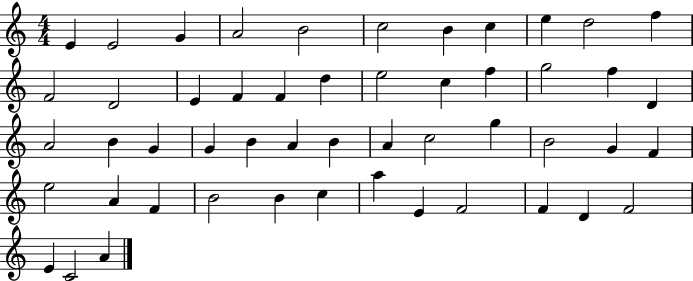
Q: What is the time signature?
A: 4/4